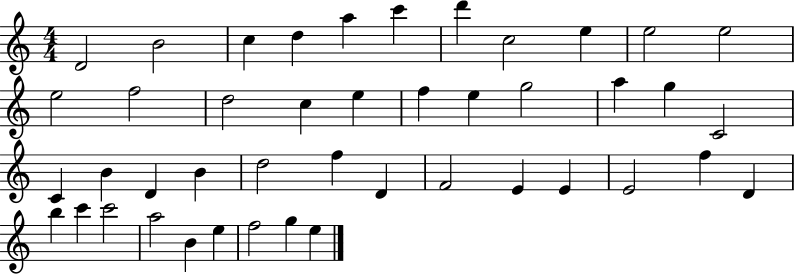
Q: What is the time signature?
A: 4/4